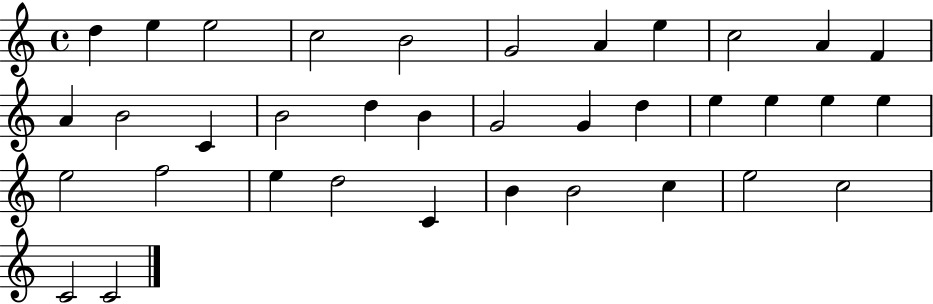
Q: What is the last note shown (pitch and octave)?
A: C4